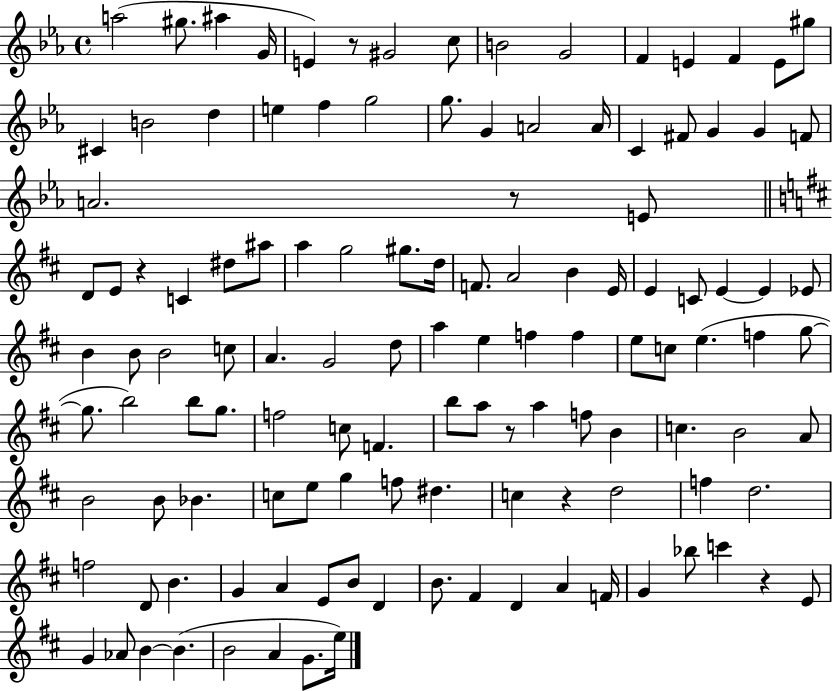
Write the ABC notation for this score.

X:1
T:
M:C
L:1/8
K:Eb
(=a4 ^g3/2 ^a2 =G/2 | =E2) z ^G4 c | =B4 G4 | F2 =E2 F2 =E ^g |
^C2 =B4 d2 | =e2 f2 g4 | g3/2 G2 =A4 =A/2 | C2 ^F G2 G2 =F |
=A6 z =E ||
K:D
D E z2 =C2 ^d ^a | a2 g4 ^g3/2 d/2 | =F3/2 A4 B2 E/2 | E2 =C E2- E2 _E |
B2 B B4 =c | A3 G4 d | a2 e2 =f2 =f2 | e =c (e3 =f2 g- |
g3/2 b4) b g3/2 | =f4 =c =F3 | b a z a2 =f B2 | =c3 B4 A |
B4 B _B3 | =c e g2 =f ^d3 | =c2 z2 d4 | =f2 d6 |
=f4 D B3 | G2 A2 E B D2 | B3/2 F2 D2 A2 =F/2 | G2 _b =c'2 z2 E |
G2 _A B2- (B3 | B4 A2 G3/2 e/2) |]